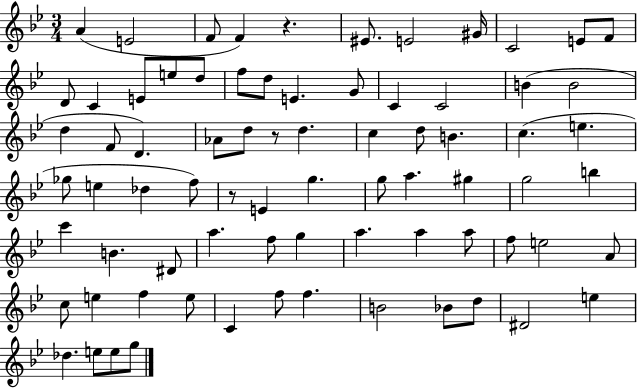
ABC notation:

X:1
T:
M:3/4
L:1/8
K:Bb
(A2 =E4 | F F2) z3 | ^E3/2 =E4 ^G/2 | C4 =E F |
D C2 =E =e d | f d =E3 G | C2 C4 | (=B2 =B4 |
d2 F D3) | _A d z d3 | c2 d =B3 | (c3 =e3 |
_g =e2 _d2 f) | z =E2 g3 | g a3 ^g2 | g4 =b2 |
c'2 =B3 ^D | a3 f g2 | a3 a2 a | f =e4 A |
c =e2 f2 =e | C2 f f3 | =B4 _B d | ^D4 =e2 |
_d3 =e =e g |]